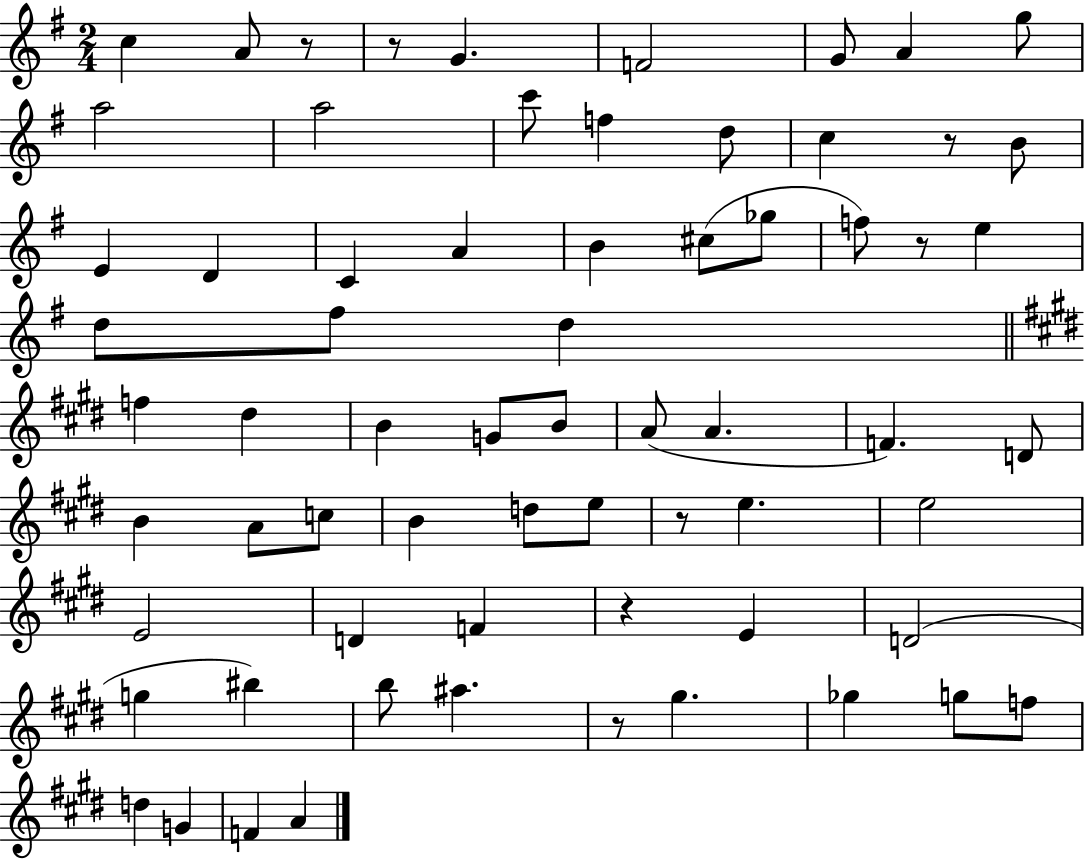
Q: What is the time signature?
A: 2/4